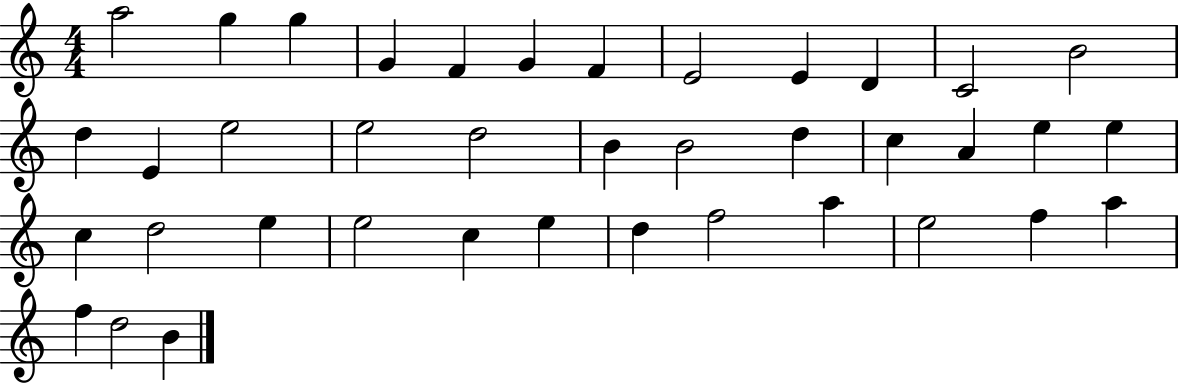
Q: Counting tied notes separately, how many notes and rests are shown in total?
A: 39